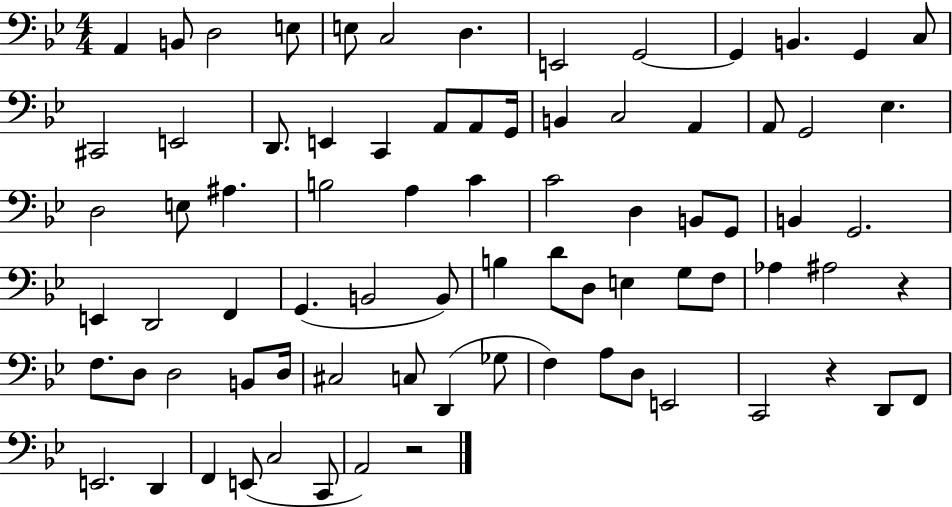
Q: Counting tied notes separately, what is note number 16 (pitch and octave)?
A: D2